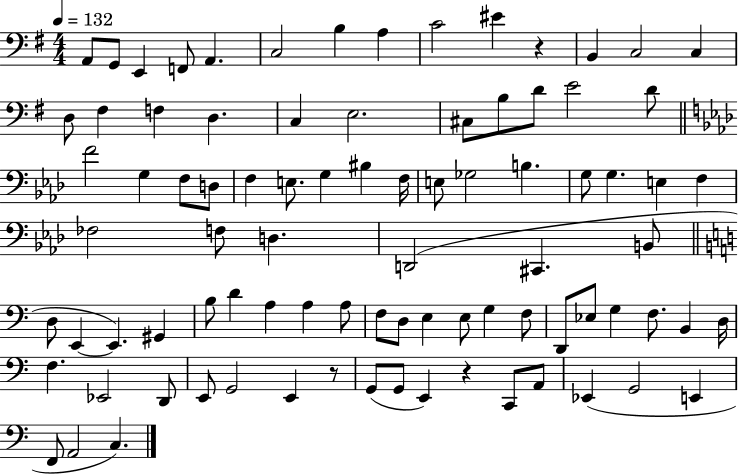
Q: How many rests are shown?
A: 3